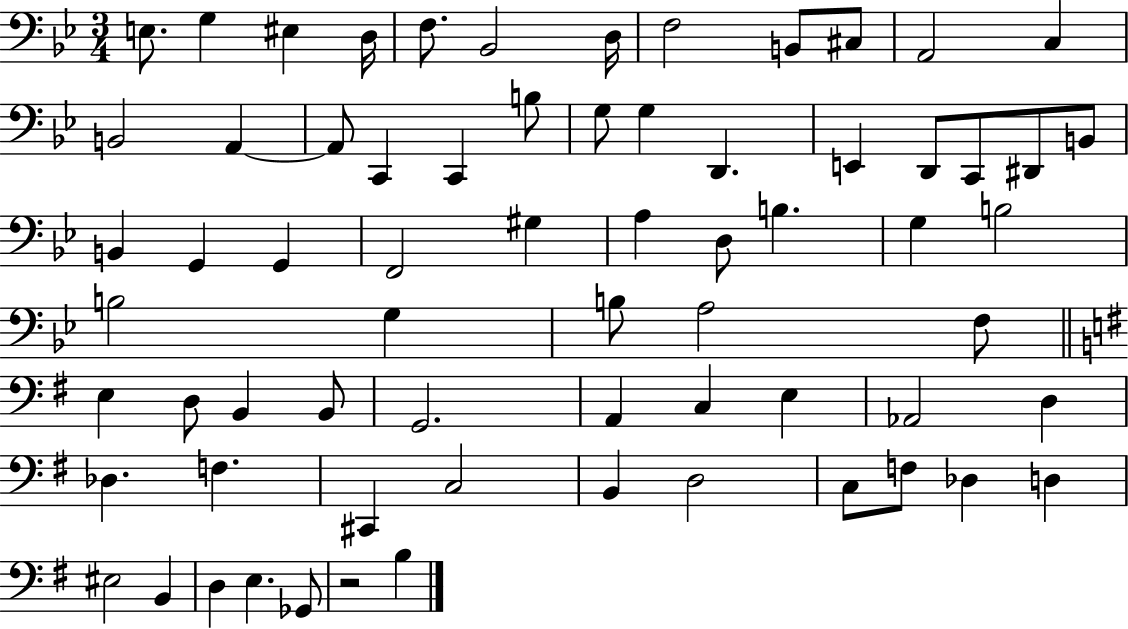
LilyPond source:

{
  \clef bass
  \numericTimeSignature
  \time 3/4
  \key bes \major
  e8. g4 eis4 d16 | f8. bes,2 d16 | f2 b,8 cis8 | a,2 c4 | \break b,2 a,4~ | a,8 c,4 c,4 b8 | g8 g4 d,4. | e,4 d,8 c,8 dis,8 b,8 | \break b,4 g,4 g,4 | f,2 gis4 | a4 d8 b4. | g4 b2 | \break b2 g4 | b8 a2 f8 | \bar "||" \break \key g \major e4 d8 b,4 b,8 | g,2. | a,4 c4 e4 | aes,2 d4 | \break des4. f4. | cis,4 c2 | b,4 d2 | c8 f8 des4 d4 | \break eis2 b,4 | d4 e4. ges,8 | r2 b4 | \bar "|."
}